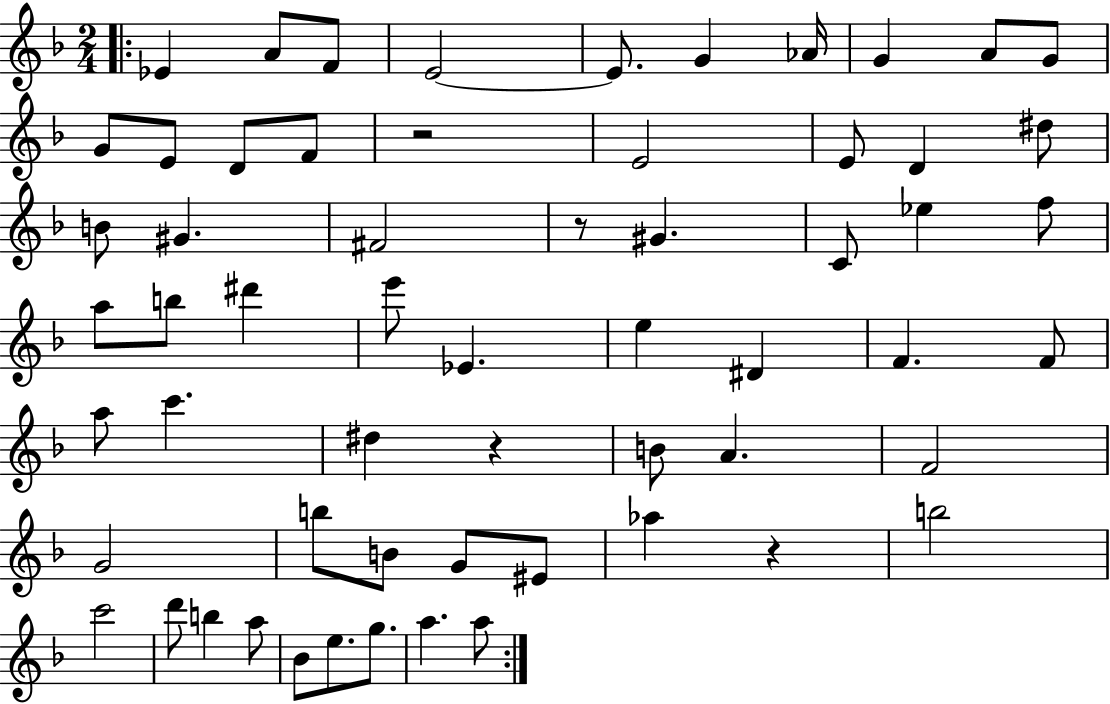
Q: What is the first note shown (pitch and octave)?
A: Eb4